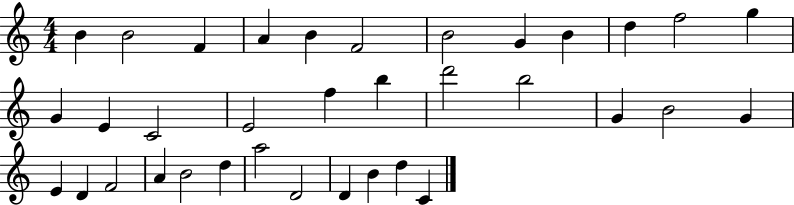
B4/q B4/h F4/q A4/q B4/q F4/h B4/h G4/q B4/q D5/q F5/h G5/q G4/q E4/q C4/h E4/h F5/q B5/q D6/h B5/h G4/q B4/h G4/q E4/q D4/q F4/h A4/q B4/h D5/q A5/h D4/h D4/q B4/q D5/q C4/q